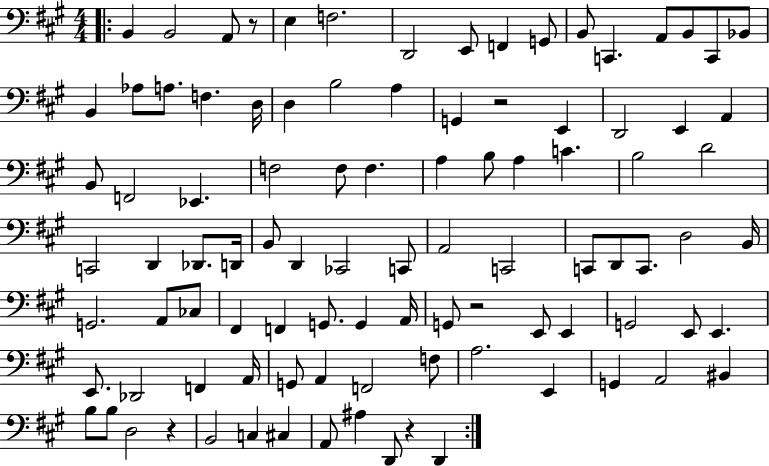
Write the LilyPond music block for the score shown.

{
  \clef bass
  \numericTimeSignature
  \time 4/4
  \key a \major
  \repeat volta 2 { \bar ".|:" b,4 b,2 a,8 r8 | e4 f2. | d,2 e,8 f,4 g,8 | b,8 c,4. a,8 b,8 c,8 bes,8 | \break b,4 aes8 a8. f4. d16 | d4 b2 a4 | g,4 r2 e,4 | d,2 e,4 a,4 | \break b,8 f,2 ees,4. | f2 f8 f4. | a4 b8 a4 c'4. | b2 d'2 | \break c,2 d,4 des,8. d,16 | b,8 d,4 ces,2 c,8 | a,2 c,2 | c,8 d,8 c,8. d2 b,16 | \break g,2. a,8 ces8 | fis,4 f,4 g,8. g,4 a,16 | g,8 r2 e,8 e,4 | g,2 e,8 e,4. | \break e,8. des,2 f,4 a,16 | g,8 a,4 f,2 f8 | a2. e,4 | g,4 a,2 bis,4 | \break b8 b8 d2 r4 | b,2 c4 cis4 | a,8 ais4 d,8 r4 d,4 | }
}